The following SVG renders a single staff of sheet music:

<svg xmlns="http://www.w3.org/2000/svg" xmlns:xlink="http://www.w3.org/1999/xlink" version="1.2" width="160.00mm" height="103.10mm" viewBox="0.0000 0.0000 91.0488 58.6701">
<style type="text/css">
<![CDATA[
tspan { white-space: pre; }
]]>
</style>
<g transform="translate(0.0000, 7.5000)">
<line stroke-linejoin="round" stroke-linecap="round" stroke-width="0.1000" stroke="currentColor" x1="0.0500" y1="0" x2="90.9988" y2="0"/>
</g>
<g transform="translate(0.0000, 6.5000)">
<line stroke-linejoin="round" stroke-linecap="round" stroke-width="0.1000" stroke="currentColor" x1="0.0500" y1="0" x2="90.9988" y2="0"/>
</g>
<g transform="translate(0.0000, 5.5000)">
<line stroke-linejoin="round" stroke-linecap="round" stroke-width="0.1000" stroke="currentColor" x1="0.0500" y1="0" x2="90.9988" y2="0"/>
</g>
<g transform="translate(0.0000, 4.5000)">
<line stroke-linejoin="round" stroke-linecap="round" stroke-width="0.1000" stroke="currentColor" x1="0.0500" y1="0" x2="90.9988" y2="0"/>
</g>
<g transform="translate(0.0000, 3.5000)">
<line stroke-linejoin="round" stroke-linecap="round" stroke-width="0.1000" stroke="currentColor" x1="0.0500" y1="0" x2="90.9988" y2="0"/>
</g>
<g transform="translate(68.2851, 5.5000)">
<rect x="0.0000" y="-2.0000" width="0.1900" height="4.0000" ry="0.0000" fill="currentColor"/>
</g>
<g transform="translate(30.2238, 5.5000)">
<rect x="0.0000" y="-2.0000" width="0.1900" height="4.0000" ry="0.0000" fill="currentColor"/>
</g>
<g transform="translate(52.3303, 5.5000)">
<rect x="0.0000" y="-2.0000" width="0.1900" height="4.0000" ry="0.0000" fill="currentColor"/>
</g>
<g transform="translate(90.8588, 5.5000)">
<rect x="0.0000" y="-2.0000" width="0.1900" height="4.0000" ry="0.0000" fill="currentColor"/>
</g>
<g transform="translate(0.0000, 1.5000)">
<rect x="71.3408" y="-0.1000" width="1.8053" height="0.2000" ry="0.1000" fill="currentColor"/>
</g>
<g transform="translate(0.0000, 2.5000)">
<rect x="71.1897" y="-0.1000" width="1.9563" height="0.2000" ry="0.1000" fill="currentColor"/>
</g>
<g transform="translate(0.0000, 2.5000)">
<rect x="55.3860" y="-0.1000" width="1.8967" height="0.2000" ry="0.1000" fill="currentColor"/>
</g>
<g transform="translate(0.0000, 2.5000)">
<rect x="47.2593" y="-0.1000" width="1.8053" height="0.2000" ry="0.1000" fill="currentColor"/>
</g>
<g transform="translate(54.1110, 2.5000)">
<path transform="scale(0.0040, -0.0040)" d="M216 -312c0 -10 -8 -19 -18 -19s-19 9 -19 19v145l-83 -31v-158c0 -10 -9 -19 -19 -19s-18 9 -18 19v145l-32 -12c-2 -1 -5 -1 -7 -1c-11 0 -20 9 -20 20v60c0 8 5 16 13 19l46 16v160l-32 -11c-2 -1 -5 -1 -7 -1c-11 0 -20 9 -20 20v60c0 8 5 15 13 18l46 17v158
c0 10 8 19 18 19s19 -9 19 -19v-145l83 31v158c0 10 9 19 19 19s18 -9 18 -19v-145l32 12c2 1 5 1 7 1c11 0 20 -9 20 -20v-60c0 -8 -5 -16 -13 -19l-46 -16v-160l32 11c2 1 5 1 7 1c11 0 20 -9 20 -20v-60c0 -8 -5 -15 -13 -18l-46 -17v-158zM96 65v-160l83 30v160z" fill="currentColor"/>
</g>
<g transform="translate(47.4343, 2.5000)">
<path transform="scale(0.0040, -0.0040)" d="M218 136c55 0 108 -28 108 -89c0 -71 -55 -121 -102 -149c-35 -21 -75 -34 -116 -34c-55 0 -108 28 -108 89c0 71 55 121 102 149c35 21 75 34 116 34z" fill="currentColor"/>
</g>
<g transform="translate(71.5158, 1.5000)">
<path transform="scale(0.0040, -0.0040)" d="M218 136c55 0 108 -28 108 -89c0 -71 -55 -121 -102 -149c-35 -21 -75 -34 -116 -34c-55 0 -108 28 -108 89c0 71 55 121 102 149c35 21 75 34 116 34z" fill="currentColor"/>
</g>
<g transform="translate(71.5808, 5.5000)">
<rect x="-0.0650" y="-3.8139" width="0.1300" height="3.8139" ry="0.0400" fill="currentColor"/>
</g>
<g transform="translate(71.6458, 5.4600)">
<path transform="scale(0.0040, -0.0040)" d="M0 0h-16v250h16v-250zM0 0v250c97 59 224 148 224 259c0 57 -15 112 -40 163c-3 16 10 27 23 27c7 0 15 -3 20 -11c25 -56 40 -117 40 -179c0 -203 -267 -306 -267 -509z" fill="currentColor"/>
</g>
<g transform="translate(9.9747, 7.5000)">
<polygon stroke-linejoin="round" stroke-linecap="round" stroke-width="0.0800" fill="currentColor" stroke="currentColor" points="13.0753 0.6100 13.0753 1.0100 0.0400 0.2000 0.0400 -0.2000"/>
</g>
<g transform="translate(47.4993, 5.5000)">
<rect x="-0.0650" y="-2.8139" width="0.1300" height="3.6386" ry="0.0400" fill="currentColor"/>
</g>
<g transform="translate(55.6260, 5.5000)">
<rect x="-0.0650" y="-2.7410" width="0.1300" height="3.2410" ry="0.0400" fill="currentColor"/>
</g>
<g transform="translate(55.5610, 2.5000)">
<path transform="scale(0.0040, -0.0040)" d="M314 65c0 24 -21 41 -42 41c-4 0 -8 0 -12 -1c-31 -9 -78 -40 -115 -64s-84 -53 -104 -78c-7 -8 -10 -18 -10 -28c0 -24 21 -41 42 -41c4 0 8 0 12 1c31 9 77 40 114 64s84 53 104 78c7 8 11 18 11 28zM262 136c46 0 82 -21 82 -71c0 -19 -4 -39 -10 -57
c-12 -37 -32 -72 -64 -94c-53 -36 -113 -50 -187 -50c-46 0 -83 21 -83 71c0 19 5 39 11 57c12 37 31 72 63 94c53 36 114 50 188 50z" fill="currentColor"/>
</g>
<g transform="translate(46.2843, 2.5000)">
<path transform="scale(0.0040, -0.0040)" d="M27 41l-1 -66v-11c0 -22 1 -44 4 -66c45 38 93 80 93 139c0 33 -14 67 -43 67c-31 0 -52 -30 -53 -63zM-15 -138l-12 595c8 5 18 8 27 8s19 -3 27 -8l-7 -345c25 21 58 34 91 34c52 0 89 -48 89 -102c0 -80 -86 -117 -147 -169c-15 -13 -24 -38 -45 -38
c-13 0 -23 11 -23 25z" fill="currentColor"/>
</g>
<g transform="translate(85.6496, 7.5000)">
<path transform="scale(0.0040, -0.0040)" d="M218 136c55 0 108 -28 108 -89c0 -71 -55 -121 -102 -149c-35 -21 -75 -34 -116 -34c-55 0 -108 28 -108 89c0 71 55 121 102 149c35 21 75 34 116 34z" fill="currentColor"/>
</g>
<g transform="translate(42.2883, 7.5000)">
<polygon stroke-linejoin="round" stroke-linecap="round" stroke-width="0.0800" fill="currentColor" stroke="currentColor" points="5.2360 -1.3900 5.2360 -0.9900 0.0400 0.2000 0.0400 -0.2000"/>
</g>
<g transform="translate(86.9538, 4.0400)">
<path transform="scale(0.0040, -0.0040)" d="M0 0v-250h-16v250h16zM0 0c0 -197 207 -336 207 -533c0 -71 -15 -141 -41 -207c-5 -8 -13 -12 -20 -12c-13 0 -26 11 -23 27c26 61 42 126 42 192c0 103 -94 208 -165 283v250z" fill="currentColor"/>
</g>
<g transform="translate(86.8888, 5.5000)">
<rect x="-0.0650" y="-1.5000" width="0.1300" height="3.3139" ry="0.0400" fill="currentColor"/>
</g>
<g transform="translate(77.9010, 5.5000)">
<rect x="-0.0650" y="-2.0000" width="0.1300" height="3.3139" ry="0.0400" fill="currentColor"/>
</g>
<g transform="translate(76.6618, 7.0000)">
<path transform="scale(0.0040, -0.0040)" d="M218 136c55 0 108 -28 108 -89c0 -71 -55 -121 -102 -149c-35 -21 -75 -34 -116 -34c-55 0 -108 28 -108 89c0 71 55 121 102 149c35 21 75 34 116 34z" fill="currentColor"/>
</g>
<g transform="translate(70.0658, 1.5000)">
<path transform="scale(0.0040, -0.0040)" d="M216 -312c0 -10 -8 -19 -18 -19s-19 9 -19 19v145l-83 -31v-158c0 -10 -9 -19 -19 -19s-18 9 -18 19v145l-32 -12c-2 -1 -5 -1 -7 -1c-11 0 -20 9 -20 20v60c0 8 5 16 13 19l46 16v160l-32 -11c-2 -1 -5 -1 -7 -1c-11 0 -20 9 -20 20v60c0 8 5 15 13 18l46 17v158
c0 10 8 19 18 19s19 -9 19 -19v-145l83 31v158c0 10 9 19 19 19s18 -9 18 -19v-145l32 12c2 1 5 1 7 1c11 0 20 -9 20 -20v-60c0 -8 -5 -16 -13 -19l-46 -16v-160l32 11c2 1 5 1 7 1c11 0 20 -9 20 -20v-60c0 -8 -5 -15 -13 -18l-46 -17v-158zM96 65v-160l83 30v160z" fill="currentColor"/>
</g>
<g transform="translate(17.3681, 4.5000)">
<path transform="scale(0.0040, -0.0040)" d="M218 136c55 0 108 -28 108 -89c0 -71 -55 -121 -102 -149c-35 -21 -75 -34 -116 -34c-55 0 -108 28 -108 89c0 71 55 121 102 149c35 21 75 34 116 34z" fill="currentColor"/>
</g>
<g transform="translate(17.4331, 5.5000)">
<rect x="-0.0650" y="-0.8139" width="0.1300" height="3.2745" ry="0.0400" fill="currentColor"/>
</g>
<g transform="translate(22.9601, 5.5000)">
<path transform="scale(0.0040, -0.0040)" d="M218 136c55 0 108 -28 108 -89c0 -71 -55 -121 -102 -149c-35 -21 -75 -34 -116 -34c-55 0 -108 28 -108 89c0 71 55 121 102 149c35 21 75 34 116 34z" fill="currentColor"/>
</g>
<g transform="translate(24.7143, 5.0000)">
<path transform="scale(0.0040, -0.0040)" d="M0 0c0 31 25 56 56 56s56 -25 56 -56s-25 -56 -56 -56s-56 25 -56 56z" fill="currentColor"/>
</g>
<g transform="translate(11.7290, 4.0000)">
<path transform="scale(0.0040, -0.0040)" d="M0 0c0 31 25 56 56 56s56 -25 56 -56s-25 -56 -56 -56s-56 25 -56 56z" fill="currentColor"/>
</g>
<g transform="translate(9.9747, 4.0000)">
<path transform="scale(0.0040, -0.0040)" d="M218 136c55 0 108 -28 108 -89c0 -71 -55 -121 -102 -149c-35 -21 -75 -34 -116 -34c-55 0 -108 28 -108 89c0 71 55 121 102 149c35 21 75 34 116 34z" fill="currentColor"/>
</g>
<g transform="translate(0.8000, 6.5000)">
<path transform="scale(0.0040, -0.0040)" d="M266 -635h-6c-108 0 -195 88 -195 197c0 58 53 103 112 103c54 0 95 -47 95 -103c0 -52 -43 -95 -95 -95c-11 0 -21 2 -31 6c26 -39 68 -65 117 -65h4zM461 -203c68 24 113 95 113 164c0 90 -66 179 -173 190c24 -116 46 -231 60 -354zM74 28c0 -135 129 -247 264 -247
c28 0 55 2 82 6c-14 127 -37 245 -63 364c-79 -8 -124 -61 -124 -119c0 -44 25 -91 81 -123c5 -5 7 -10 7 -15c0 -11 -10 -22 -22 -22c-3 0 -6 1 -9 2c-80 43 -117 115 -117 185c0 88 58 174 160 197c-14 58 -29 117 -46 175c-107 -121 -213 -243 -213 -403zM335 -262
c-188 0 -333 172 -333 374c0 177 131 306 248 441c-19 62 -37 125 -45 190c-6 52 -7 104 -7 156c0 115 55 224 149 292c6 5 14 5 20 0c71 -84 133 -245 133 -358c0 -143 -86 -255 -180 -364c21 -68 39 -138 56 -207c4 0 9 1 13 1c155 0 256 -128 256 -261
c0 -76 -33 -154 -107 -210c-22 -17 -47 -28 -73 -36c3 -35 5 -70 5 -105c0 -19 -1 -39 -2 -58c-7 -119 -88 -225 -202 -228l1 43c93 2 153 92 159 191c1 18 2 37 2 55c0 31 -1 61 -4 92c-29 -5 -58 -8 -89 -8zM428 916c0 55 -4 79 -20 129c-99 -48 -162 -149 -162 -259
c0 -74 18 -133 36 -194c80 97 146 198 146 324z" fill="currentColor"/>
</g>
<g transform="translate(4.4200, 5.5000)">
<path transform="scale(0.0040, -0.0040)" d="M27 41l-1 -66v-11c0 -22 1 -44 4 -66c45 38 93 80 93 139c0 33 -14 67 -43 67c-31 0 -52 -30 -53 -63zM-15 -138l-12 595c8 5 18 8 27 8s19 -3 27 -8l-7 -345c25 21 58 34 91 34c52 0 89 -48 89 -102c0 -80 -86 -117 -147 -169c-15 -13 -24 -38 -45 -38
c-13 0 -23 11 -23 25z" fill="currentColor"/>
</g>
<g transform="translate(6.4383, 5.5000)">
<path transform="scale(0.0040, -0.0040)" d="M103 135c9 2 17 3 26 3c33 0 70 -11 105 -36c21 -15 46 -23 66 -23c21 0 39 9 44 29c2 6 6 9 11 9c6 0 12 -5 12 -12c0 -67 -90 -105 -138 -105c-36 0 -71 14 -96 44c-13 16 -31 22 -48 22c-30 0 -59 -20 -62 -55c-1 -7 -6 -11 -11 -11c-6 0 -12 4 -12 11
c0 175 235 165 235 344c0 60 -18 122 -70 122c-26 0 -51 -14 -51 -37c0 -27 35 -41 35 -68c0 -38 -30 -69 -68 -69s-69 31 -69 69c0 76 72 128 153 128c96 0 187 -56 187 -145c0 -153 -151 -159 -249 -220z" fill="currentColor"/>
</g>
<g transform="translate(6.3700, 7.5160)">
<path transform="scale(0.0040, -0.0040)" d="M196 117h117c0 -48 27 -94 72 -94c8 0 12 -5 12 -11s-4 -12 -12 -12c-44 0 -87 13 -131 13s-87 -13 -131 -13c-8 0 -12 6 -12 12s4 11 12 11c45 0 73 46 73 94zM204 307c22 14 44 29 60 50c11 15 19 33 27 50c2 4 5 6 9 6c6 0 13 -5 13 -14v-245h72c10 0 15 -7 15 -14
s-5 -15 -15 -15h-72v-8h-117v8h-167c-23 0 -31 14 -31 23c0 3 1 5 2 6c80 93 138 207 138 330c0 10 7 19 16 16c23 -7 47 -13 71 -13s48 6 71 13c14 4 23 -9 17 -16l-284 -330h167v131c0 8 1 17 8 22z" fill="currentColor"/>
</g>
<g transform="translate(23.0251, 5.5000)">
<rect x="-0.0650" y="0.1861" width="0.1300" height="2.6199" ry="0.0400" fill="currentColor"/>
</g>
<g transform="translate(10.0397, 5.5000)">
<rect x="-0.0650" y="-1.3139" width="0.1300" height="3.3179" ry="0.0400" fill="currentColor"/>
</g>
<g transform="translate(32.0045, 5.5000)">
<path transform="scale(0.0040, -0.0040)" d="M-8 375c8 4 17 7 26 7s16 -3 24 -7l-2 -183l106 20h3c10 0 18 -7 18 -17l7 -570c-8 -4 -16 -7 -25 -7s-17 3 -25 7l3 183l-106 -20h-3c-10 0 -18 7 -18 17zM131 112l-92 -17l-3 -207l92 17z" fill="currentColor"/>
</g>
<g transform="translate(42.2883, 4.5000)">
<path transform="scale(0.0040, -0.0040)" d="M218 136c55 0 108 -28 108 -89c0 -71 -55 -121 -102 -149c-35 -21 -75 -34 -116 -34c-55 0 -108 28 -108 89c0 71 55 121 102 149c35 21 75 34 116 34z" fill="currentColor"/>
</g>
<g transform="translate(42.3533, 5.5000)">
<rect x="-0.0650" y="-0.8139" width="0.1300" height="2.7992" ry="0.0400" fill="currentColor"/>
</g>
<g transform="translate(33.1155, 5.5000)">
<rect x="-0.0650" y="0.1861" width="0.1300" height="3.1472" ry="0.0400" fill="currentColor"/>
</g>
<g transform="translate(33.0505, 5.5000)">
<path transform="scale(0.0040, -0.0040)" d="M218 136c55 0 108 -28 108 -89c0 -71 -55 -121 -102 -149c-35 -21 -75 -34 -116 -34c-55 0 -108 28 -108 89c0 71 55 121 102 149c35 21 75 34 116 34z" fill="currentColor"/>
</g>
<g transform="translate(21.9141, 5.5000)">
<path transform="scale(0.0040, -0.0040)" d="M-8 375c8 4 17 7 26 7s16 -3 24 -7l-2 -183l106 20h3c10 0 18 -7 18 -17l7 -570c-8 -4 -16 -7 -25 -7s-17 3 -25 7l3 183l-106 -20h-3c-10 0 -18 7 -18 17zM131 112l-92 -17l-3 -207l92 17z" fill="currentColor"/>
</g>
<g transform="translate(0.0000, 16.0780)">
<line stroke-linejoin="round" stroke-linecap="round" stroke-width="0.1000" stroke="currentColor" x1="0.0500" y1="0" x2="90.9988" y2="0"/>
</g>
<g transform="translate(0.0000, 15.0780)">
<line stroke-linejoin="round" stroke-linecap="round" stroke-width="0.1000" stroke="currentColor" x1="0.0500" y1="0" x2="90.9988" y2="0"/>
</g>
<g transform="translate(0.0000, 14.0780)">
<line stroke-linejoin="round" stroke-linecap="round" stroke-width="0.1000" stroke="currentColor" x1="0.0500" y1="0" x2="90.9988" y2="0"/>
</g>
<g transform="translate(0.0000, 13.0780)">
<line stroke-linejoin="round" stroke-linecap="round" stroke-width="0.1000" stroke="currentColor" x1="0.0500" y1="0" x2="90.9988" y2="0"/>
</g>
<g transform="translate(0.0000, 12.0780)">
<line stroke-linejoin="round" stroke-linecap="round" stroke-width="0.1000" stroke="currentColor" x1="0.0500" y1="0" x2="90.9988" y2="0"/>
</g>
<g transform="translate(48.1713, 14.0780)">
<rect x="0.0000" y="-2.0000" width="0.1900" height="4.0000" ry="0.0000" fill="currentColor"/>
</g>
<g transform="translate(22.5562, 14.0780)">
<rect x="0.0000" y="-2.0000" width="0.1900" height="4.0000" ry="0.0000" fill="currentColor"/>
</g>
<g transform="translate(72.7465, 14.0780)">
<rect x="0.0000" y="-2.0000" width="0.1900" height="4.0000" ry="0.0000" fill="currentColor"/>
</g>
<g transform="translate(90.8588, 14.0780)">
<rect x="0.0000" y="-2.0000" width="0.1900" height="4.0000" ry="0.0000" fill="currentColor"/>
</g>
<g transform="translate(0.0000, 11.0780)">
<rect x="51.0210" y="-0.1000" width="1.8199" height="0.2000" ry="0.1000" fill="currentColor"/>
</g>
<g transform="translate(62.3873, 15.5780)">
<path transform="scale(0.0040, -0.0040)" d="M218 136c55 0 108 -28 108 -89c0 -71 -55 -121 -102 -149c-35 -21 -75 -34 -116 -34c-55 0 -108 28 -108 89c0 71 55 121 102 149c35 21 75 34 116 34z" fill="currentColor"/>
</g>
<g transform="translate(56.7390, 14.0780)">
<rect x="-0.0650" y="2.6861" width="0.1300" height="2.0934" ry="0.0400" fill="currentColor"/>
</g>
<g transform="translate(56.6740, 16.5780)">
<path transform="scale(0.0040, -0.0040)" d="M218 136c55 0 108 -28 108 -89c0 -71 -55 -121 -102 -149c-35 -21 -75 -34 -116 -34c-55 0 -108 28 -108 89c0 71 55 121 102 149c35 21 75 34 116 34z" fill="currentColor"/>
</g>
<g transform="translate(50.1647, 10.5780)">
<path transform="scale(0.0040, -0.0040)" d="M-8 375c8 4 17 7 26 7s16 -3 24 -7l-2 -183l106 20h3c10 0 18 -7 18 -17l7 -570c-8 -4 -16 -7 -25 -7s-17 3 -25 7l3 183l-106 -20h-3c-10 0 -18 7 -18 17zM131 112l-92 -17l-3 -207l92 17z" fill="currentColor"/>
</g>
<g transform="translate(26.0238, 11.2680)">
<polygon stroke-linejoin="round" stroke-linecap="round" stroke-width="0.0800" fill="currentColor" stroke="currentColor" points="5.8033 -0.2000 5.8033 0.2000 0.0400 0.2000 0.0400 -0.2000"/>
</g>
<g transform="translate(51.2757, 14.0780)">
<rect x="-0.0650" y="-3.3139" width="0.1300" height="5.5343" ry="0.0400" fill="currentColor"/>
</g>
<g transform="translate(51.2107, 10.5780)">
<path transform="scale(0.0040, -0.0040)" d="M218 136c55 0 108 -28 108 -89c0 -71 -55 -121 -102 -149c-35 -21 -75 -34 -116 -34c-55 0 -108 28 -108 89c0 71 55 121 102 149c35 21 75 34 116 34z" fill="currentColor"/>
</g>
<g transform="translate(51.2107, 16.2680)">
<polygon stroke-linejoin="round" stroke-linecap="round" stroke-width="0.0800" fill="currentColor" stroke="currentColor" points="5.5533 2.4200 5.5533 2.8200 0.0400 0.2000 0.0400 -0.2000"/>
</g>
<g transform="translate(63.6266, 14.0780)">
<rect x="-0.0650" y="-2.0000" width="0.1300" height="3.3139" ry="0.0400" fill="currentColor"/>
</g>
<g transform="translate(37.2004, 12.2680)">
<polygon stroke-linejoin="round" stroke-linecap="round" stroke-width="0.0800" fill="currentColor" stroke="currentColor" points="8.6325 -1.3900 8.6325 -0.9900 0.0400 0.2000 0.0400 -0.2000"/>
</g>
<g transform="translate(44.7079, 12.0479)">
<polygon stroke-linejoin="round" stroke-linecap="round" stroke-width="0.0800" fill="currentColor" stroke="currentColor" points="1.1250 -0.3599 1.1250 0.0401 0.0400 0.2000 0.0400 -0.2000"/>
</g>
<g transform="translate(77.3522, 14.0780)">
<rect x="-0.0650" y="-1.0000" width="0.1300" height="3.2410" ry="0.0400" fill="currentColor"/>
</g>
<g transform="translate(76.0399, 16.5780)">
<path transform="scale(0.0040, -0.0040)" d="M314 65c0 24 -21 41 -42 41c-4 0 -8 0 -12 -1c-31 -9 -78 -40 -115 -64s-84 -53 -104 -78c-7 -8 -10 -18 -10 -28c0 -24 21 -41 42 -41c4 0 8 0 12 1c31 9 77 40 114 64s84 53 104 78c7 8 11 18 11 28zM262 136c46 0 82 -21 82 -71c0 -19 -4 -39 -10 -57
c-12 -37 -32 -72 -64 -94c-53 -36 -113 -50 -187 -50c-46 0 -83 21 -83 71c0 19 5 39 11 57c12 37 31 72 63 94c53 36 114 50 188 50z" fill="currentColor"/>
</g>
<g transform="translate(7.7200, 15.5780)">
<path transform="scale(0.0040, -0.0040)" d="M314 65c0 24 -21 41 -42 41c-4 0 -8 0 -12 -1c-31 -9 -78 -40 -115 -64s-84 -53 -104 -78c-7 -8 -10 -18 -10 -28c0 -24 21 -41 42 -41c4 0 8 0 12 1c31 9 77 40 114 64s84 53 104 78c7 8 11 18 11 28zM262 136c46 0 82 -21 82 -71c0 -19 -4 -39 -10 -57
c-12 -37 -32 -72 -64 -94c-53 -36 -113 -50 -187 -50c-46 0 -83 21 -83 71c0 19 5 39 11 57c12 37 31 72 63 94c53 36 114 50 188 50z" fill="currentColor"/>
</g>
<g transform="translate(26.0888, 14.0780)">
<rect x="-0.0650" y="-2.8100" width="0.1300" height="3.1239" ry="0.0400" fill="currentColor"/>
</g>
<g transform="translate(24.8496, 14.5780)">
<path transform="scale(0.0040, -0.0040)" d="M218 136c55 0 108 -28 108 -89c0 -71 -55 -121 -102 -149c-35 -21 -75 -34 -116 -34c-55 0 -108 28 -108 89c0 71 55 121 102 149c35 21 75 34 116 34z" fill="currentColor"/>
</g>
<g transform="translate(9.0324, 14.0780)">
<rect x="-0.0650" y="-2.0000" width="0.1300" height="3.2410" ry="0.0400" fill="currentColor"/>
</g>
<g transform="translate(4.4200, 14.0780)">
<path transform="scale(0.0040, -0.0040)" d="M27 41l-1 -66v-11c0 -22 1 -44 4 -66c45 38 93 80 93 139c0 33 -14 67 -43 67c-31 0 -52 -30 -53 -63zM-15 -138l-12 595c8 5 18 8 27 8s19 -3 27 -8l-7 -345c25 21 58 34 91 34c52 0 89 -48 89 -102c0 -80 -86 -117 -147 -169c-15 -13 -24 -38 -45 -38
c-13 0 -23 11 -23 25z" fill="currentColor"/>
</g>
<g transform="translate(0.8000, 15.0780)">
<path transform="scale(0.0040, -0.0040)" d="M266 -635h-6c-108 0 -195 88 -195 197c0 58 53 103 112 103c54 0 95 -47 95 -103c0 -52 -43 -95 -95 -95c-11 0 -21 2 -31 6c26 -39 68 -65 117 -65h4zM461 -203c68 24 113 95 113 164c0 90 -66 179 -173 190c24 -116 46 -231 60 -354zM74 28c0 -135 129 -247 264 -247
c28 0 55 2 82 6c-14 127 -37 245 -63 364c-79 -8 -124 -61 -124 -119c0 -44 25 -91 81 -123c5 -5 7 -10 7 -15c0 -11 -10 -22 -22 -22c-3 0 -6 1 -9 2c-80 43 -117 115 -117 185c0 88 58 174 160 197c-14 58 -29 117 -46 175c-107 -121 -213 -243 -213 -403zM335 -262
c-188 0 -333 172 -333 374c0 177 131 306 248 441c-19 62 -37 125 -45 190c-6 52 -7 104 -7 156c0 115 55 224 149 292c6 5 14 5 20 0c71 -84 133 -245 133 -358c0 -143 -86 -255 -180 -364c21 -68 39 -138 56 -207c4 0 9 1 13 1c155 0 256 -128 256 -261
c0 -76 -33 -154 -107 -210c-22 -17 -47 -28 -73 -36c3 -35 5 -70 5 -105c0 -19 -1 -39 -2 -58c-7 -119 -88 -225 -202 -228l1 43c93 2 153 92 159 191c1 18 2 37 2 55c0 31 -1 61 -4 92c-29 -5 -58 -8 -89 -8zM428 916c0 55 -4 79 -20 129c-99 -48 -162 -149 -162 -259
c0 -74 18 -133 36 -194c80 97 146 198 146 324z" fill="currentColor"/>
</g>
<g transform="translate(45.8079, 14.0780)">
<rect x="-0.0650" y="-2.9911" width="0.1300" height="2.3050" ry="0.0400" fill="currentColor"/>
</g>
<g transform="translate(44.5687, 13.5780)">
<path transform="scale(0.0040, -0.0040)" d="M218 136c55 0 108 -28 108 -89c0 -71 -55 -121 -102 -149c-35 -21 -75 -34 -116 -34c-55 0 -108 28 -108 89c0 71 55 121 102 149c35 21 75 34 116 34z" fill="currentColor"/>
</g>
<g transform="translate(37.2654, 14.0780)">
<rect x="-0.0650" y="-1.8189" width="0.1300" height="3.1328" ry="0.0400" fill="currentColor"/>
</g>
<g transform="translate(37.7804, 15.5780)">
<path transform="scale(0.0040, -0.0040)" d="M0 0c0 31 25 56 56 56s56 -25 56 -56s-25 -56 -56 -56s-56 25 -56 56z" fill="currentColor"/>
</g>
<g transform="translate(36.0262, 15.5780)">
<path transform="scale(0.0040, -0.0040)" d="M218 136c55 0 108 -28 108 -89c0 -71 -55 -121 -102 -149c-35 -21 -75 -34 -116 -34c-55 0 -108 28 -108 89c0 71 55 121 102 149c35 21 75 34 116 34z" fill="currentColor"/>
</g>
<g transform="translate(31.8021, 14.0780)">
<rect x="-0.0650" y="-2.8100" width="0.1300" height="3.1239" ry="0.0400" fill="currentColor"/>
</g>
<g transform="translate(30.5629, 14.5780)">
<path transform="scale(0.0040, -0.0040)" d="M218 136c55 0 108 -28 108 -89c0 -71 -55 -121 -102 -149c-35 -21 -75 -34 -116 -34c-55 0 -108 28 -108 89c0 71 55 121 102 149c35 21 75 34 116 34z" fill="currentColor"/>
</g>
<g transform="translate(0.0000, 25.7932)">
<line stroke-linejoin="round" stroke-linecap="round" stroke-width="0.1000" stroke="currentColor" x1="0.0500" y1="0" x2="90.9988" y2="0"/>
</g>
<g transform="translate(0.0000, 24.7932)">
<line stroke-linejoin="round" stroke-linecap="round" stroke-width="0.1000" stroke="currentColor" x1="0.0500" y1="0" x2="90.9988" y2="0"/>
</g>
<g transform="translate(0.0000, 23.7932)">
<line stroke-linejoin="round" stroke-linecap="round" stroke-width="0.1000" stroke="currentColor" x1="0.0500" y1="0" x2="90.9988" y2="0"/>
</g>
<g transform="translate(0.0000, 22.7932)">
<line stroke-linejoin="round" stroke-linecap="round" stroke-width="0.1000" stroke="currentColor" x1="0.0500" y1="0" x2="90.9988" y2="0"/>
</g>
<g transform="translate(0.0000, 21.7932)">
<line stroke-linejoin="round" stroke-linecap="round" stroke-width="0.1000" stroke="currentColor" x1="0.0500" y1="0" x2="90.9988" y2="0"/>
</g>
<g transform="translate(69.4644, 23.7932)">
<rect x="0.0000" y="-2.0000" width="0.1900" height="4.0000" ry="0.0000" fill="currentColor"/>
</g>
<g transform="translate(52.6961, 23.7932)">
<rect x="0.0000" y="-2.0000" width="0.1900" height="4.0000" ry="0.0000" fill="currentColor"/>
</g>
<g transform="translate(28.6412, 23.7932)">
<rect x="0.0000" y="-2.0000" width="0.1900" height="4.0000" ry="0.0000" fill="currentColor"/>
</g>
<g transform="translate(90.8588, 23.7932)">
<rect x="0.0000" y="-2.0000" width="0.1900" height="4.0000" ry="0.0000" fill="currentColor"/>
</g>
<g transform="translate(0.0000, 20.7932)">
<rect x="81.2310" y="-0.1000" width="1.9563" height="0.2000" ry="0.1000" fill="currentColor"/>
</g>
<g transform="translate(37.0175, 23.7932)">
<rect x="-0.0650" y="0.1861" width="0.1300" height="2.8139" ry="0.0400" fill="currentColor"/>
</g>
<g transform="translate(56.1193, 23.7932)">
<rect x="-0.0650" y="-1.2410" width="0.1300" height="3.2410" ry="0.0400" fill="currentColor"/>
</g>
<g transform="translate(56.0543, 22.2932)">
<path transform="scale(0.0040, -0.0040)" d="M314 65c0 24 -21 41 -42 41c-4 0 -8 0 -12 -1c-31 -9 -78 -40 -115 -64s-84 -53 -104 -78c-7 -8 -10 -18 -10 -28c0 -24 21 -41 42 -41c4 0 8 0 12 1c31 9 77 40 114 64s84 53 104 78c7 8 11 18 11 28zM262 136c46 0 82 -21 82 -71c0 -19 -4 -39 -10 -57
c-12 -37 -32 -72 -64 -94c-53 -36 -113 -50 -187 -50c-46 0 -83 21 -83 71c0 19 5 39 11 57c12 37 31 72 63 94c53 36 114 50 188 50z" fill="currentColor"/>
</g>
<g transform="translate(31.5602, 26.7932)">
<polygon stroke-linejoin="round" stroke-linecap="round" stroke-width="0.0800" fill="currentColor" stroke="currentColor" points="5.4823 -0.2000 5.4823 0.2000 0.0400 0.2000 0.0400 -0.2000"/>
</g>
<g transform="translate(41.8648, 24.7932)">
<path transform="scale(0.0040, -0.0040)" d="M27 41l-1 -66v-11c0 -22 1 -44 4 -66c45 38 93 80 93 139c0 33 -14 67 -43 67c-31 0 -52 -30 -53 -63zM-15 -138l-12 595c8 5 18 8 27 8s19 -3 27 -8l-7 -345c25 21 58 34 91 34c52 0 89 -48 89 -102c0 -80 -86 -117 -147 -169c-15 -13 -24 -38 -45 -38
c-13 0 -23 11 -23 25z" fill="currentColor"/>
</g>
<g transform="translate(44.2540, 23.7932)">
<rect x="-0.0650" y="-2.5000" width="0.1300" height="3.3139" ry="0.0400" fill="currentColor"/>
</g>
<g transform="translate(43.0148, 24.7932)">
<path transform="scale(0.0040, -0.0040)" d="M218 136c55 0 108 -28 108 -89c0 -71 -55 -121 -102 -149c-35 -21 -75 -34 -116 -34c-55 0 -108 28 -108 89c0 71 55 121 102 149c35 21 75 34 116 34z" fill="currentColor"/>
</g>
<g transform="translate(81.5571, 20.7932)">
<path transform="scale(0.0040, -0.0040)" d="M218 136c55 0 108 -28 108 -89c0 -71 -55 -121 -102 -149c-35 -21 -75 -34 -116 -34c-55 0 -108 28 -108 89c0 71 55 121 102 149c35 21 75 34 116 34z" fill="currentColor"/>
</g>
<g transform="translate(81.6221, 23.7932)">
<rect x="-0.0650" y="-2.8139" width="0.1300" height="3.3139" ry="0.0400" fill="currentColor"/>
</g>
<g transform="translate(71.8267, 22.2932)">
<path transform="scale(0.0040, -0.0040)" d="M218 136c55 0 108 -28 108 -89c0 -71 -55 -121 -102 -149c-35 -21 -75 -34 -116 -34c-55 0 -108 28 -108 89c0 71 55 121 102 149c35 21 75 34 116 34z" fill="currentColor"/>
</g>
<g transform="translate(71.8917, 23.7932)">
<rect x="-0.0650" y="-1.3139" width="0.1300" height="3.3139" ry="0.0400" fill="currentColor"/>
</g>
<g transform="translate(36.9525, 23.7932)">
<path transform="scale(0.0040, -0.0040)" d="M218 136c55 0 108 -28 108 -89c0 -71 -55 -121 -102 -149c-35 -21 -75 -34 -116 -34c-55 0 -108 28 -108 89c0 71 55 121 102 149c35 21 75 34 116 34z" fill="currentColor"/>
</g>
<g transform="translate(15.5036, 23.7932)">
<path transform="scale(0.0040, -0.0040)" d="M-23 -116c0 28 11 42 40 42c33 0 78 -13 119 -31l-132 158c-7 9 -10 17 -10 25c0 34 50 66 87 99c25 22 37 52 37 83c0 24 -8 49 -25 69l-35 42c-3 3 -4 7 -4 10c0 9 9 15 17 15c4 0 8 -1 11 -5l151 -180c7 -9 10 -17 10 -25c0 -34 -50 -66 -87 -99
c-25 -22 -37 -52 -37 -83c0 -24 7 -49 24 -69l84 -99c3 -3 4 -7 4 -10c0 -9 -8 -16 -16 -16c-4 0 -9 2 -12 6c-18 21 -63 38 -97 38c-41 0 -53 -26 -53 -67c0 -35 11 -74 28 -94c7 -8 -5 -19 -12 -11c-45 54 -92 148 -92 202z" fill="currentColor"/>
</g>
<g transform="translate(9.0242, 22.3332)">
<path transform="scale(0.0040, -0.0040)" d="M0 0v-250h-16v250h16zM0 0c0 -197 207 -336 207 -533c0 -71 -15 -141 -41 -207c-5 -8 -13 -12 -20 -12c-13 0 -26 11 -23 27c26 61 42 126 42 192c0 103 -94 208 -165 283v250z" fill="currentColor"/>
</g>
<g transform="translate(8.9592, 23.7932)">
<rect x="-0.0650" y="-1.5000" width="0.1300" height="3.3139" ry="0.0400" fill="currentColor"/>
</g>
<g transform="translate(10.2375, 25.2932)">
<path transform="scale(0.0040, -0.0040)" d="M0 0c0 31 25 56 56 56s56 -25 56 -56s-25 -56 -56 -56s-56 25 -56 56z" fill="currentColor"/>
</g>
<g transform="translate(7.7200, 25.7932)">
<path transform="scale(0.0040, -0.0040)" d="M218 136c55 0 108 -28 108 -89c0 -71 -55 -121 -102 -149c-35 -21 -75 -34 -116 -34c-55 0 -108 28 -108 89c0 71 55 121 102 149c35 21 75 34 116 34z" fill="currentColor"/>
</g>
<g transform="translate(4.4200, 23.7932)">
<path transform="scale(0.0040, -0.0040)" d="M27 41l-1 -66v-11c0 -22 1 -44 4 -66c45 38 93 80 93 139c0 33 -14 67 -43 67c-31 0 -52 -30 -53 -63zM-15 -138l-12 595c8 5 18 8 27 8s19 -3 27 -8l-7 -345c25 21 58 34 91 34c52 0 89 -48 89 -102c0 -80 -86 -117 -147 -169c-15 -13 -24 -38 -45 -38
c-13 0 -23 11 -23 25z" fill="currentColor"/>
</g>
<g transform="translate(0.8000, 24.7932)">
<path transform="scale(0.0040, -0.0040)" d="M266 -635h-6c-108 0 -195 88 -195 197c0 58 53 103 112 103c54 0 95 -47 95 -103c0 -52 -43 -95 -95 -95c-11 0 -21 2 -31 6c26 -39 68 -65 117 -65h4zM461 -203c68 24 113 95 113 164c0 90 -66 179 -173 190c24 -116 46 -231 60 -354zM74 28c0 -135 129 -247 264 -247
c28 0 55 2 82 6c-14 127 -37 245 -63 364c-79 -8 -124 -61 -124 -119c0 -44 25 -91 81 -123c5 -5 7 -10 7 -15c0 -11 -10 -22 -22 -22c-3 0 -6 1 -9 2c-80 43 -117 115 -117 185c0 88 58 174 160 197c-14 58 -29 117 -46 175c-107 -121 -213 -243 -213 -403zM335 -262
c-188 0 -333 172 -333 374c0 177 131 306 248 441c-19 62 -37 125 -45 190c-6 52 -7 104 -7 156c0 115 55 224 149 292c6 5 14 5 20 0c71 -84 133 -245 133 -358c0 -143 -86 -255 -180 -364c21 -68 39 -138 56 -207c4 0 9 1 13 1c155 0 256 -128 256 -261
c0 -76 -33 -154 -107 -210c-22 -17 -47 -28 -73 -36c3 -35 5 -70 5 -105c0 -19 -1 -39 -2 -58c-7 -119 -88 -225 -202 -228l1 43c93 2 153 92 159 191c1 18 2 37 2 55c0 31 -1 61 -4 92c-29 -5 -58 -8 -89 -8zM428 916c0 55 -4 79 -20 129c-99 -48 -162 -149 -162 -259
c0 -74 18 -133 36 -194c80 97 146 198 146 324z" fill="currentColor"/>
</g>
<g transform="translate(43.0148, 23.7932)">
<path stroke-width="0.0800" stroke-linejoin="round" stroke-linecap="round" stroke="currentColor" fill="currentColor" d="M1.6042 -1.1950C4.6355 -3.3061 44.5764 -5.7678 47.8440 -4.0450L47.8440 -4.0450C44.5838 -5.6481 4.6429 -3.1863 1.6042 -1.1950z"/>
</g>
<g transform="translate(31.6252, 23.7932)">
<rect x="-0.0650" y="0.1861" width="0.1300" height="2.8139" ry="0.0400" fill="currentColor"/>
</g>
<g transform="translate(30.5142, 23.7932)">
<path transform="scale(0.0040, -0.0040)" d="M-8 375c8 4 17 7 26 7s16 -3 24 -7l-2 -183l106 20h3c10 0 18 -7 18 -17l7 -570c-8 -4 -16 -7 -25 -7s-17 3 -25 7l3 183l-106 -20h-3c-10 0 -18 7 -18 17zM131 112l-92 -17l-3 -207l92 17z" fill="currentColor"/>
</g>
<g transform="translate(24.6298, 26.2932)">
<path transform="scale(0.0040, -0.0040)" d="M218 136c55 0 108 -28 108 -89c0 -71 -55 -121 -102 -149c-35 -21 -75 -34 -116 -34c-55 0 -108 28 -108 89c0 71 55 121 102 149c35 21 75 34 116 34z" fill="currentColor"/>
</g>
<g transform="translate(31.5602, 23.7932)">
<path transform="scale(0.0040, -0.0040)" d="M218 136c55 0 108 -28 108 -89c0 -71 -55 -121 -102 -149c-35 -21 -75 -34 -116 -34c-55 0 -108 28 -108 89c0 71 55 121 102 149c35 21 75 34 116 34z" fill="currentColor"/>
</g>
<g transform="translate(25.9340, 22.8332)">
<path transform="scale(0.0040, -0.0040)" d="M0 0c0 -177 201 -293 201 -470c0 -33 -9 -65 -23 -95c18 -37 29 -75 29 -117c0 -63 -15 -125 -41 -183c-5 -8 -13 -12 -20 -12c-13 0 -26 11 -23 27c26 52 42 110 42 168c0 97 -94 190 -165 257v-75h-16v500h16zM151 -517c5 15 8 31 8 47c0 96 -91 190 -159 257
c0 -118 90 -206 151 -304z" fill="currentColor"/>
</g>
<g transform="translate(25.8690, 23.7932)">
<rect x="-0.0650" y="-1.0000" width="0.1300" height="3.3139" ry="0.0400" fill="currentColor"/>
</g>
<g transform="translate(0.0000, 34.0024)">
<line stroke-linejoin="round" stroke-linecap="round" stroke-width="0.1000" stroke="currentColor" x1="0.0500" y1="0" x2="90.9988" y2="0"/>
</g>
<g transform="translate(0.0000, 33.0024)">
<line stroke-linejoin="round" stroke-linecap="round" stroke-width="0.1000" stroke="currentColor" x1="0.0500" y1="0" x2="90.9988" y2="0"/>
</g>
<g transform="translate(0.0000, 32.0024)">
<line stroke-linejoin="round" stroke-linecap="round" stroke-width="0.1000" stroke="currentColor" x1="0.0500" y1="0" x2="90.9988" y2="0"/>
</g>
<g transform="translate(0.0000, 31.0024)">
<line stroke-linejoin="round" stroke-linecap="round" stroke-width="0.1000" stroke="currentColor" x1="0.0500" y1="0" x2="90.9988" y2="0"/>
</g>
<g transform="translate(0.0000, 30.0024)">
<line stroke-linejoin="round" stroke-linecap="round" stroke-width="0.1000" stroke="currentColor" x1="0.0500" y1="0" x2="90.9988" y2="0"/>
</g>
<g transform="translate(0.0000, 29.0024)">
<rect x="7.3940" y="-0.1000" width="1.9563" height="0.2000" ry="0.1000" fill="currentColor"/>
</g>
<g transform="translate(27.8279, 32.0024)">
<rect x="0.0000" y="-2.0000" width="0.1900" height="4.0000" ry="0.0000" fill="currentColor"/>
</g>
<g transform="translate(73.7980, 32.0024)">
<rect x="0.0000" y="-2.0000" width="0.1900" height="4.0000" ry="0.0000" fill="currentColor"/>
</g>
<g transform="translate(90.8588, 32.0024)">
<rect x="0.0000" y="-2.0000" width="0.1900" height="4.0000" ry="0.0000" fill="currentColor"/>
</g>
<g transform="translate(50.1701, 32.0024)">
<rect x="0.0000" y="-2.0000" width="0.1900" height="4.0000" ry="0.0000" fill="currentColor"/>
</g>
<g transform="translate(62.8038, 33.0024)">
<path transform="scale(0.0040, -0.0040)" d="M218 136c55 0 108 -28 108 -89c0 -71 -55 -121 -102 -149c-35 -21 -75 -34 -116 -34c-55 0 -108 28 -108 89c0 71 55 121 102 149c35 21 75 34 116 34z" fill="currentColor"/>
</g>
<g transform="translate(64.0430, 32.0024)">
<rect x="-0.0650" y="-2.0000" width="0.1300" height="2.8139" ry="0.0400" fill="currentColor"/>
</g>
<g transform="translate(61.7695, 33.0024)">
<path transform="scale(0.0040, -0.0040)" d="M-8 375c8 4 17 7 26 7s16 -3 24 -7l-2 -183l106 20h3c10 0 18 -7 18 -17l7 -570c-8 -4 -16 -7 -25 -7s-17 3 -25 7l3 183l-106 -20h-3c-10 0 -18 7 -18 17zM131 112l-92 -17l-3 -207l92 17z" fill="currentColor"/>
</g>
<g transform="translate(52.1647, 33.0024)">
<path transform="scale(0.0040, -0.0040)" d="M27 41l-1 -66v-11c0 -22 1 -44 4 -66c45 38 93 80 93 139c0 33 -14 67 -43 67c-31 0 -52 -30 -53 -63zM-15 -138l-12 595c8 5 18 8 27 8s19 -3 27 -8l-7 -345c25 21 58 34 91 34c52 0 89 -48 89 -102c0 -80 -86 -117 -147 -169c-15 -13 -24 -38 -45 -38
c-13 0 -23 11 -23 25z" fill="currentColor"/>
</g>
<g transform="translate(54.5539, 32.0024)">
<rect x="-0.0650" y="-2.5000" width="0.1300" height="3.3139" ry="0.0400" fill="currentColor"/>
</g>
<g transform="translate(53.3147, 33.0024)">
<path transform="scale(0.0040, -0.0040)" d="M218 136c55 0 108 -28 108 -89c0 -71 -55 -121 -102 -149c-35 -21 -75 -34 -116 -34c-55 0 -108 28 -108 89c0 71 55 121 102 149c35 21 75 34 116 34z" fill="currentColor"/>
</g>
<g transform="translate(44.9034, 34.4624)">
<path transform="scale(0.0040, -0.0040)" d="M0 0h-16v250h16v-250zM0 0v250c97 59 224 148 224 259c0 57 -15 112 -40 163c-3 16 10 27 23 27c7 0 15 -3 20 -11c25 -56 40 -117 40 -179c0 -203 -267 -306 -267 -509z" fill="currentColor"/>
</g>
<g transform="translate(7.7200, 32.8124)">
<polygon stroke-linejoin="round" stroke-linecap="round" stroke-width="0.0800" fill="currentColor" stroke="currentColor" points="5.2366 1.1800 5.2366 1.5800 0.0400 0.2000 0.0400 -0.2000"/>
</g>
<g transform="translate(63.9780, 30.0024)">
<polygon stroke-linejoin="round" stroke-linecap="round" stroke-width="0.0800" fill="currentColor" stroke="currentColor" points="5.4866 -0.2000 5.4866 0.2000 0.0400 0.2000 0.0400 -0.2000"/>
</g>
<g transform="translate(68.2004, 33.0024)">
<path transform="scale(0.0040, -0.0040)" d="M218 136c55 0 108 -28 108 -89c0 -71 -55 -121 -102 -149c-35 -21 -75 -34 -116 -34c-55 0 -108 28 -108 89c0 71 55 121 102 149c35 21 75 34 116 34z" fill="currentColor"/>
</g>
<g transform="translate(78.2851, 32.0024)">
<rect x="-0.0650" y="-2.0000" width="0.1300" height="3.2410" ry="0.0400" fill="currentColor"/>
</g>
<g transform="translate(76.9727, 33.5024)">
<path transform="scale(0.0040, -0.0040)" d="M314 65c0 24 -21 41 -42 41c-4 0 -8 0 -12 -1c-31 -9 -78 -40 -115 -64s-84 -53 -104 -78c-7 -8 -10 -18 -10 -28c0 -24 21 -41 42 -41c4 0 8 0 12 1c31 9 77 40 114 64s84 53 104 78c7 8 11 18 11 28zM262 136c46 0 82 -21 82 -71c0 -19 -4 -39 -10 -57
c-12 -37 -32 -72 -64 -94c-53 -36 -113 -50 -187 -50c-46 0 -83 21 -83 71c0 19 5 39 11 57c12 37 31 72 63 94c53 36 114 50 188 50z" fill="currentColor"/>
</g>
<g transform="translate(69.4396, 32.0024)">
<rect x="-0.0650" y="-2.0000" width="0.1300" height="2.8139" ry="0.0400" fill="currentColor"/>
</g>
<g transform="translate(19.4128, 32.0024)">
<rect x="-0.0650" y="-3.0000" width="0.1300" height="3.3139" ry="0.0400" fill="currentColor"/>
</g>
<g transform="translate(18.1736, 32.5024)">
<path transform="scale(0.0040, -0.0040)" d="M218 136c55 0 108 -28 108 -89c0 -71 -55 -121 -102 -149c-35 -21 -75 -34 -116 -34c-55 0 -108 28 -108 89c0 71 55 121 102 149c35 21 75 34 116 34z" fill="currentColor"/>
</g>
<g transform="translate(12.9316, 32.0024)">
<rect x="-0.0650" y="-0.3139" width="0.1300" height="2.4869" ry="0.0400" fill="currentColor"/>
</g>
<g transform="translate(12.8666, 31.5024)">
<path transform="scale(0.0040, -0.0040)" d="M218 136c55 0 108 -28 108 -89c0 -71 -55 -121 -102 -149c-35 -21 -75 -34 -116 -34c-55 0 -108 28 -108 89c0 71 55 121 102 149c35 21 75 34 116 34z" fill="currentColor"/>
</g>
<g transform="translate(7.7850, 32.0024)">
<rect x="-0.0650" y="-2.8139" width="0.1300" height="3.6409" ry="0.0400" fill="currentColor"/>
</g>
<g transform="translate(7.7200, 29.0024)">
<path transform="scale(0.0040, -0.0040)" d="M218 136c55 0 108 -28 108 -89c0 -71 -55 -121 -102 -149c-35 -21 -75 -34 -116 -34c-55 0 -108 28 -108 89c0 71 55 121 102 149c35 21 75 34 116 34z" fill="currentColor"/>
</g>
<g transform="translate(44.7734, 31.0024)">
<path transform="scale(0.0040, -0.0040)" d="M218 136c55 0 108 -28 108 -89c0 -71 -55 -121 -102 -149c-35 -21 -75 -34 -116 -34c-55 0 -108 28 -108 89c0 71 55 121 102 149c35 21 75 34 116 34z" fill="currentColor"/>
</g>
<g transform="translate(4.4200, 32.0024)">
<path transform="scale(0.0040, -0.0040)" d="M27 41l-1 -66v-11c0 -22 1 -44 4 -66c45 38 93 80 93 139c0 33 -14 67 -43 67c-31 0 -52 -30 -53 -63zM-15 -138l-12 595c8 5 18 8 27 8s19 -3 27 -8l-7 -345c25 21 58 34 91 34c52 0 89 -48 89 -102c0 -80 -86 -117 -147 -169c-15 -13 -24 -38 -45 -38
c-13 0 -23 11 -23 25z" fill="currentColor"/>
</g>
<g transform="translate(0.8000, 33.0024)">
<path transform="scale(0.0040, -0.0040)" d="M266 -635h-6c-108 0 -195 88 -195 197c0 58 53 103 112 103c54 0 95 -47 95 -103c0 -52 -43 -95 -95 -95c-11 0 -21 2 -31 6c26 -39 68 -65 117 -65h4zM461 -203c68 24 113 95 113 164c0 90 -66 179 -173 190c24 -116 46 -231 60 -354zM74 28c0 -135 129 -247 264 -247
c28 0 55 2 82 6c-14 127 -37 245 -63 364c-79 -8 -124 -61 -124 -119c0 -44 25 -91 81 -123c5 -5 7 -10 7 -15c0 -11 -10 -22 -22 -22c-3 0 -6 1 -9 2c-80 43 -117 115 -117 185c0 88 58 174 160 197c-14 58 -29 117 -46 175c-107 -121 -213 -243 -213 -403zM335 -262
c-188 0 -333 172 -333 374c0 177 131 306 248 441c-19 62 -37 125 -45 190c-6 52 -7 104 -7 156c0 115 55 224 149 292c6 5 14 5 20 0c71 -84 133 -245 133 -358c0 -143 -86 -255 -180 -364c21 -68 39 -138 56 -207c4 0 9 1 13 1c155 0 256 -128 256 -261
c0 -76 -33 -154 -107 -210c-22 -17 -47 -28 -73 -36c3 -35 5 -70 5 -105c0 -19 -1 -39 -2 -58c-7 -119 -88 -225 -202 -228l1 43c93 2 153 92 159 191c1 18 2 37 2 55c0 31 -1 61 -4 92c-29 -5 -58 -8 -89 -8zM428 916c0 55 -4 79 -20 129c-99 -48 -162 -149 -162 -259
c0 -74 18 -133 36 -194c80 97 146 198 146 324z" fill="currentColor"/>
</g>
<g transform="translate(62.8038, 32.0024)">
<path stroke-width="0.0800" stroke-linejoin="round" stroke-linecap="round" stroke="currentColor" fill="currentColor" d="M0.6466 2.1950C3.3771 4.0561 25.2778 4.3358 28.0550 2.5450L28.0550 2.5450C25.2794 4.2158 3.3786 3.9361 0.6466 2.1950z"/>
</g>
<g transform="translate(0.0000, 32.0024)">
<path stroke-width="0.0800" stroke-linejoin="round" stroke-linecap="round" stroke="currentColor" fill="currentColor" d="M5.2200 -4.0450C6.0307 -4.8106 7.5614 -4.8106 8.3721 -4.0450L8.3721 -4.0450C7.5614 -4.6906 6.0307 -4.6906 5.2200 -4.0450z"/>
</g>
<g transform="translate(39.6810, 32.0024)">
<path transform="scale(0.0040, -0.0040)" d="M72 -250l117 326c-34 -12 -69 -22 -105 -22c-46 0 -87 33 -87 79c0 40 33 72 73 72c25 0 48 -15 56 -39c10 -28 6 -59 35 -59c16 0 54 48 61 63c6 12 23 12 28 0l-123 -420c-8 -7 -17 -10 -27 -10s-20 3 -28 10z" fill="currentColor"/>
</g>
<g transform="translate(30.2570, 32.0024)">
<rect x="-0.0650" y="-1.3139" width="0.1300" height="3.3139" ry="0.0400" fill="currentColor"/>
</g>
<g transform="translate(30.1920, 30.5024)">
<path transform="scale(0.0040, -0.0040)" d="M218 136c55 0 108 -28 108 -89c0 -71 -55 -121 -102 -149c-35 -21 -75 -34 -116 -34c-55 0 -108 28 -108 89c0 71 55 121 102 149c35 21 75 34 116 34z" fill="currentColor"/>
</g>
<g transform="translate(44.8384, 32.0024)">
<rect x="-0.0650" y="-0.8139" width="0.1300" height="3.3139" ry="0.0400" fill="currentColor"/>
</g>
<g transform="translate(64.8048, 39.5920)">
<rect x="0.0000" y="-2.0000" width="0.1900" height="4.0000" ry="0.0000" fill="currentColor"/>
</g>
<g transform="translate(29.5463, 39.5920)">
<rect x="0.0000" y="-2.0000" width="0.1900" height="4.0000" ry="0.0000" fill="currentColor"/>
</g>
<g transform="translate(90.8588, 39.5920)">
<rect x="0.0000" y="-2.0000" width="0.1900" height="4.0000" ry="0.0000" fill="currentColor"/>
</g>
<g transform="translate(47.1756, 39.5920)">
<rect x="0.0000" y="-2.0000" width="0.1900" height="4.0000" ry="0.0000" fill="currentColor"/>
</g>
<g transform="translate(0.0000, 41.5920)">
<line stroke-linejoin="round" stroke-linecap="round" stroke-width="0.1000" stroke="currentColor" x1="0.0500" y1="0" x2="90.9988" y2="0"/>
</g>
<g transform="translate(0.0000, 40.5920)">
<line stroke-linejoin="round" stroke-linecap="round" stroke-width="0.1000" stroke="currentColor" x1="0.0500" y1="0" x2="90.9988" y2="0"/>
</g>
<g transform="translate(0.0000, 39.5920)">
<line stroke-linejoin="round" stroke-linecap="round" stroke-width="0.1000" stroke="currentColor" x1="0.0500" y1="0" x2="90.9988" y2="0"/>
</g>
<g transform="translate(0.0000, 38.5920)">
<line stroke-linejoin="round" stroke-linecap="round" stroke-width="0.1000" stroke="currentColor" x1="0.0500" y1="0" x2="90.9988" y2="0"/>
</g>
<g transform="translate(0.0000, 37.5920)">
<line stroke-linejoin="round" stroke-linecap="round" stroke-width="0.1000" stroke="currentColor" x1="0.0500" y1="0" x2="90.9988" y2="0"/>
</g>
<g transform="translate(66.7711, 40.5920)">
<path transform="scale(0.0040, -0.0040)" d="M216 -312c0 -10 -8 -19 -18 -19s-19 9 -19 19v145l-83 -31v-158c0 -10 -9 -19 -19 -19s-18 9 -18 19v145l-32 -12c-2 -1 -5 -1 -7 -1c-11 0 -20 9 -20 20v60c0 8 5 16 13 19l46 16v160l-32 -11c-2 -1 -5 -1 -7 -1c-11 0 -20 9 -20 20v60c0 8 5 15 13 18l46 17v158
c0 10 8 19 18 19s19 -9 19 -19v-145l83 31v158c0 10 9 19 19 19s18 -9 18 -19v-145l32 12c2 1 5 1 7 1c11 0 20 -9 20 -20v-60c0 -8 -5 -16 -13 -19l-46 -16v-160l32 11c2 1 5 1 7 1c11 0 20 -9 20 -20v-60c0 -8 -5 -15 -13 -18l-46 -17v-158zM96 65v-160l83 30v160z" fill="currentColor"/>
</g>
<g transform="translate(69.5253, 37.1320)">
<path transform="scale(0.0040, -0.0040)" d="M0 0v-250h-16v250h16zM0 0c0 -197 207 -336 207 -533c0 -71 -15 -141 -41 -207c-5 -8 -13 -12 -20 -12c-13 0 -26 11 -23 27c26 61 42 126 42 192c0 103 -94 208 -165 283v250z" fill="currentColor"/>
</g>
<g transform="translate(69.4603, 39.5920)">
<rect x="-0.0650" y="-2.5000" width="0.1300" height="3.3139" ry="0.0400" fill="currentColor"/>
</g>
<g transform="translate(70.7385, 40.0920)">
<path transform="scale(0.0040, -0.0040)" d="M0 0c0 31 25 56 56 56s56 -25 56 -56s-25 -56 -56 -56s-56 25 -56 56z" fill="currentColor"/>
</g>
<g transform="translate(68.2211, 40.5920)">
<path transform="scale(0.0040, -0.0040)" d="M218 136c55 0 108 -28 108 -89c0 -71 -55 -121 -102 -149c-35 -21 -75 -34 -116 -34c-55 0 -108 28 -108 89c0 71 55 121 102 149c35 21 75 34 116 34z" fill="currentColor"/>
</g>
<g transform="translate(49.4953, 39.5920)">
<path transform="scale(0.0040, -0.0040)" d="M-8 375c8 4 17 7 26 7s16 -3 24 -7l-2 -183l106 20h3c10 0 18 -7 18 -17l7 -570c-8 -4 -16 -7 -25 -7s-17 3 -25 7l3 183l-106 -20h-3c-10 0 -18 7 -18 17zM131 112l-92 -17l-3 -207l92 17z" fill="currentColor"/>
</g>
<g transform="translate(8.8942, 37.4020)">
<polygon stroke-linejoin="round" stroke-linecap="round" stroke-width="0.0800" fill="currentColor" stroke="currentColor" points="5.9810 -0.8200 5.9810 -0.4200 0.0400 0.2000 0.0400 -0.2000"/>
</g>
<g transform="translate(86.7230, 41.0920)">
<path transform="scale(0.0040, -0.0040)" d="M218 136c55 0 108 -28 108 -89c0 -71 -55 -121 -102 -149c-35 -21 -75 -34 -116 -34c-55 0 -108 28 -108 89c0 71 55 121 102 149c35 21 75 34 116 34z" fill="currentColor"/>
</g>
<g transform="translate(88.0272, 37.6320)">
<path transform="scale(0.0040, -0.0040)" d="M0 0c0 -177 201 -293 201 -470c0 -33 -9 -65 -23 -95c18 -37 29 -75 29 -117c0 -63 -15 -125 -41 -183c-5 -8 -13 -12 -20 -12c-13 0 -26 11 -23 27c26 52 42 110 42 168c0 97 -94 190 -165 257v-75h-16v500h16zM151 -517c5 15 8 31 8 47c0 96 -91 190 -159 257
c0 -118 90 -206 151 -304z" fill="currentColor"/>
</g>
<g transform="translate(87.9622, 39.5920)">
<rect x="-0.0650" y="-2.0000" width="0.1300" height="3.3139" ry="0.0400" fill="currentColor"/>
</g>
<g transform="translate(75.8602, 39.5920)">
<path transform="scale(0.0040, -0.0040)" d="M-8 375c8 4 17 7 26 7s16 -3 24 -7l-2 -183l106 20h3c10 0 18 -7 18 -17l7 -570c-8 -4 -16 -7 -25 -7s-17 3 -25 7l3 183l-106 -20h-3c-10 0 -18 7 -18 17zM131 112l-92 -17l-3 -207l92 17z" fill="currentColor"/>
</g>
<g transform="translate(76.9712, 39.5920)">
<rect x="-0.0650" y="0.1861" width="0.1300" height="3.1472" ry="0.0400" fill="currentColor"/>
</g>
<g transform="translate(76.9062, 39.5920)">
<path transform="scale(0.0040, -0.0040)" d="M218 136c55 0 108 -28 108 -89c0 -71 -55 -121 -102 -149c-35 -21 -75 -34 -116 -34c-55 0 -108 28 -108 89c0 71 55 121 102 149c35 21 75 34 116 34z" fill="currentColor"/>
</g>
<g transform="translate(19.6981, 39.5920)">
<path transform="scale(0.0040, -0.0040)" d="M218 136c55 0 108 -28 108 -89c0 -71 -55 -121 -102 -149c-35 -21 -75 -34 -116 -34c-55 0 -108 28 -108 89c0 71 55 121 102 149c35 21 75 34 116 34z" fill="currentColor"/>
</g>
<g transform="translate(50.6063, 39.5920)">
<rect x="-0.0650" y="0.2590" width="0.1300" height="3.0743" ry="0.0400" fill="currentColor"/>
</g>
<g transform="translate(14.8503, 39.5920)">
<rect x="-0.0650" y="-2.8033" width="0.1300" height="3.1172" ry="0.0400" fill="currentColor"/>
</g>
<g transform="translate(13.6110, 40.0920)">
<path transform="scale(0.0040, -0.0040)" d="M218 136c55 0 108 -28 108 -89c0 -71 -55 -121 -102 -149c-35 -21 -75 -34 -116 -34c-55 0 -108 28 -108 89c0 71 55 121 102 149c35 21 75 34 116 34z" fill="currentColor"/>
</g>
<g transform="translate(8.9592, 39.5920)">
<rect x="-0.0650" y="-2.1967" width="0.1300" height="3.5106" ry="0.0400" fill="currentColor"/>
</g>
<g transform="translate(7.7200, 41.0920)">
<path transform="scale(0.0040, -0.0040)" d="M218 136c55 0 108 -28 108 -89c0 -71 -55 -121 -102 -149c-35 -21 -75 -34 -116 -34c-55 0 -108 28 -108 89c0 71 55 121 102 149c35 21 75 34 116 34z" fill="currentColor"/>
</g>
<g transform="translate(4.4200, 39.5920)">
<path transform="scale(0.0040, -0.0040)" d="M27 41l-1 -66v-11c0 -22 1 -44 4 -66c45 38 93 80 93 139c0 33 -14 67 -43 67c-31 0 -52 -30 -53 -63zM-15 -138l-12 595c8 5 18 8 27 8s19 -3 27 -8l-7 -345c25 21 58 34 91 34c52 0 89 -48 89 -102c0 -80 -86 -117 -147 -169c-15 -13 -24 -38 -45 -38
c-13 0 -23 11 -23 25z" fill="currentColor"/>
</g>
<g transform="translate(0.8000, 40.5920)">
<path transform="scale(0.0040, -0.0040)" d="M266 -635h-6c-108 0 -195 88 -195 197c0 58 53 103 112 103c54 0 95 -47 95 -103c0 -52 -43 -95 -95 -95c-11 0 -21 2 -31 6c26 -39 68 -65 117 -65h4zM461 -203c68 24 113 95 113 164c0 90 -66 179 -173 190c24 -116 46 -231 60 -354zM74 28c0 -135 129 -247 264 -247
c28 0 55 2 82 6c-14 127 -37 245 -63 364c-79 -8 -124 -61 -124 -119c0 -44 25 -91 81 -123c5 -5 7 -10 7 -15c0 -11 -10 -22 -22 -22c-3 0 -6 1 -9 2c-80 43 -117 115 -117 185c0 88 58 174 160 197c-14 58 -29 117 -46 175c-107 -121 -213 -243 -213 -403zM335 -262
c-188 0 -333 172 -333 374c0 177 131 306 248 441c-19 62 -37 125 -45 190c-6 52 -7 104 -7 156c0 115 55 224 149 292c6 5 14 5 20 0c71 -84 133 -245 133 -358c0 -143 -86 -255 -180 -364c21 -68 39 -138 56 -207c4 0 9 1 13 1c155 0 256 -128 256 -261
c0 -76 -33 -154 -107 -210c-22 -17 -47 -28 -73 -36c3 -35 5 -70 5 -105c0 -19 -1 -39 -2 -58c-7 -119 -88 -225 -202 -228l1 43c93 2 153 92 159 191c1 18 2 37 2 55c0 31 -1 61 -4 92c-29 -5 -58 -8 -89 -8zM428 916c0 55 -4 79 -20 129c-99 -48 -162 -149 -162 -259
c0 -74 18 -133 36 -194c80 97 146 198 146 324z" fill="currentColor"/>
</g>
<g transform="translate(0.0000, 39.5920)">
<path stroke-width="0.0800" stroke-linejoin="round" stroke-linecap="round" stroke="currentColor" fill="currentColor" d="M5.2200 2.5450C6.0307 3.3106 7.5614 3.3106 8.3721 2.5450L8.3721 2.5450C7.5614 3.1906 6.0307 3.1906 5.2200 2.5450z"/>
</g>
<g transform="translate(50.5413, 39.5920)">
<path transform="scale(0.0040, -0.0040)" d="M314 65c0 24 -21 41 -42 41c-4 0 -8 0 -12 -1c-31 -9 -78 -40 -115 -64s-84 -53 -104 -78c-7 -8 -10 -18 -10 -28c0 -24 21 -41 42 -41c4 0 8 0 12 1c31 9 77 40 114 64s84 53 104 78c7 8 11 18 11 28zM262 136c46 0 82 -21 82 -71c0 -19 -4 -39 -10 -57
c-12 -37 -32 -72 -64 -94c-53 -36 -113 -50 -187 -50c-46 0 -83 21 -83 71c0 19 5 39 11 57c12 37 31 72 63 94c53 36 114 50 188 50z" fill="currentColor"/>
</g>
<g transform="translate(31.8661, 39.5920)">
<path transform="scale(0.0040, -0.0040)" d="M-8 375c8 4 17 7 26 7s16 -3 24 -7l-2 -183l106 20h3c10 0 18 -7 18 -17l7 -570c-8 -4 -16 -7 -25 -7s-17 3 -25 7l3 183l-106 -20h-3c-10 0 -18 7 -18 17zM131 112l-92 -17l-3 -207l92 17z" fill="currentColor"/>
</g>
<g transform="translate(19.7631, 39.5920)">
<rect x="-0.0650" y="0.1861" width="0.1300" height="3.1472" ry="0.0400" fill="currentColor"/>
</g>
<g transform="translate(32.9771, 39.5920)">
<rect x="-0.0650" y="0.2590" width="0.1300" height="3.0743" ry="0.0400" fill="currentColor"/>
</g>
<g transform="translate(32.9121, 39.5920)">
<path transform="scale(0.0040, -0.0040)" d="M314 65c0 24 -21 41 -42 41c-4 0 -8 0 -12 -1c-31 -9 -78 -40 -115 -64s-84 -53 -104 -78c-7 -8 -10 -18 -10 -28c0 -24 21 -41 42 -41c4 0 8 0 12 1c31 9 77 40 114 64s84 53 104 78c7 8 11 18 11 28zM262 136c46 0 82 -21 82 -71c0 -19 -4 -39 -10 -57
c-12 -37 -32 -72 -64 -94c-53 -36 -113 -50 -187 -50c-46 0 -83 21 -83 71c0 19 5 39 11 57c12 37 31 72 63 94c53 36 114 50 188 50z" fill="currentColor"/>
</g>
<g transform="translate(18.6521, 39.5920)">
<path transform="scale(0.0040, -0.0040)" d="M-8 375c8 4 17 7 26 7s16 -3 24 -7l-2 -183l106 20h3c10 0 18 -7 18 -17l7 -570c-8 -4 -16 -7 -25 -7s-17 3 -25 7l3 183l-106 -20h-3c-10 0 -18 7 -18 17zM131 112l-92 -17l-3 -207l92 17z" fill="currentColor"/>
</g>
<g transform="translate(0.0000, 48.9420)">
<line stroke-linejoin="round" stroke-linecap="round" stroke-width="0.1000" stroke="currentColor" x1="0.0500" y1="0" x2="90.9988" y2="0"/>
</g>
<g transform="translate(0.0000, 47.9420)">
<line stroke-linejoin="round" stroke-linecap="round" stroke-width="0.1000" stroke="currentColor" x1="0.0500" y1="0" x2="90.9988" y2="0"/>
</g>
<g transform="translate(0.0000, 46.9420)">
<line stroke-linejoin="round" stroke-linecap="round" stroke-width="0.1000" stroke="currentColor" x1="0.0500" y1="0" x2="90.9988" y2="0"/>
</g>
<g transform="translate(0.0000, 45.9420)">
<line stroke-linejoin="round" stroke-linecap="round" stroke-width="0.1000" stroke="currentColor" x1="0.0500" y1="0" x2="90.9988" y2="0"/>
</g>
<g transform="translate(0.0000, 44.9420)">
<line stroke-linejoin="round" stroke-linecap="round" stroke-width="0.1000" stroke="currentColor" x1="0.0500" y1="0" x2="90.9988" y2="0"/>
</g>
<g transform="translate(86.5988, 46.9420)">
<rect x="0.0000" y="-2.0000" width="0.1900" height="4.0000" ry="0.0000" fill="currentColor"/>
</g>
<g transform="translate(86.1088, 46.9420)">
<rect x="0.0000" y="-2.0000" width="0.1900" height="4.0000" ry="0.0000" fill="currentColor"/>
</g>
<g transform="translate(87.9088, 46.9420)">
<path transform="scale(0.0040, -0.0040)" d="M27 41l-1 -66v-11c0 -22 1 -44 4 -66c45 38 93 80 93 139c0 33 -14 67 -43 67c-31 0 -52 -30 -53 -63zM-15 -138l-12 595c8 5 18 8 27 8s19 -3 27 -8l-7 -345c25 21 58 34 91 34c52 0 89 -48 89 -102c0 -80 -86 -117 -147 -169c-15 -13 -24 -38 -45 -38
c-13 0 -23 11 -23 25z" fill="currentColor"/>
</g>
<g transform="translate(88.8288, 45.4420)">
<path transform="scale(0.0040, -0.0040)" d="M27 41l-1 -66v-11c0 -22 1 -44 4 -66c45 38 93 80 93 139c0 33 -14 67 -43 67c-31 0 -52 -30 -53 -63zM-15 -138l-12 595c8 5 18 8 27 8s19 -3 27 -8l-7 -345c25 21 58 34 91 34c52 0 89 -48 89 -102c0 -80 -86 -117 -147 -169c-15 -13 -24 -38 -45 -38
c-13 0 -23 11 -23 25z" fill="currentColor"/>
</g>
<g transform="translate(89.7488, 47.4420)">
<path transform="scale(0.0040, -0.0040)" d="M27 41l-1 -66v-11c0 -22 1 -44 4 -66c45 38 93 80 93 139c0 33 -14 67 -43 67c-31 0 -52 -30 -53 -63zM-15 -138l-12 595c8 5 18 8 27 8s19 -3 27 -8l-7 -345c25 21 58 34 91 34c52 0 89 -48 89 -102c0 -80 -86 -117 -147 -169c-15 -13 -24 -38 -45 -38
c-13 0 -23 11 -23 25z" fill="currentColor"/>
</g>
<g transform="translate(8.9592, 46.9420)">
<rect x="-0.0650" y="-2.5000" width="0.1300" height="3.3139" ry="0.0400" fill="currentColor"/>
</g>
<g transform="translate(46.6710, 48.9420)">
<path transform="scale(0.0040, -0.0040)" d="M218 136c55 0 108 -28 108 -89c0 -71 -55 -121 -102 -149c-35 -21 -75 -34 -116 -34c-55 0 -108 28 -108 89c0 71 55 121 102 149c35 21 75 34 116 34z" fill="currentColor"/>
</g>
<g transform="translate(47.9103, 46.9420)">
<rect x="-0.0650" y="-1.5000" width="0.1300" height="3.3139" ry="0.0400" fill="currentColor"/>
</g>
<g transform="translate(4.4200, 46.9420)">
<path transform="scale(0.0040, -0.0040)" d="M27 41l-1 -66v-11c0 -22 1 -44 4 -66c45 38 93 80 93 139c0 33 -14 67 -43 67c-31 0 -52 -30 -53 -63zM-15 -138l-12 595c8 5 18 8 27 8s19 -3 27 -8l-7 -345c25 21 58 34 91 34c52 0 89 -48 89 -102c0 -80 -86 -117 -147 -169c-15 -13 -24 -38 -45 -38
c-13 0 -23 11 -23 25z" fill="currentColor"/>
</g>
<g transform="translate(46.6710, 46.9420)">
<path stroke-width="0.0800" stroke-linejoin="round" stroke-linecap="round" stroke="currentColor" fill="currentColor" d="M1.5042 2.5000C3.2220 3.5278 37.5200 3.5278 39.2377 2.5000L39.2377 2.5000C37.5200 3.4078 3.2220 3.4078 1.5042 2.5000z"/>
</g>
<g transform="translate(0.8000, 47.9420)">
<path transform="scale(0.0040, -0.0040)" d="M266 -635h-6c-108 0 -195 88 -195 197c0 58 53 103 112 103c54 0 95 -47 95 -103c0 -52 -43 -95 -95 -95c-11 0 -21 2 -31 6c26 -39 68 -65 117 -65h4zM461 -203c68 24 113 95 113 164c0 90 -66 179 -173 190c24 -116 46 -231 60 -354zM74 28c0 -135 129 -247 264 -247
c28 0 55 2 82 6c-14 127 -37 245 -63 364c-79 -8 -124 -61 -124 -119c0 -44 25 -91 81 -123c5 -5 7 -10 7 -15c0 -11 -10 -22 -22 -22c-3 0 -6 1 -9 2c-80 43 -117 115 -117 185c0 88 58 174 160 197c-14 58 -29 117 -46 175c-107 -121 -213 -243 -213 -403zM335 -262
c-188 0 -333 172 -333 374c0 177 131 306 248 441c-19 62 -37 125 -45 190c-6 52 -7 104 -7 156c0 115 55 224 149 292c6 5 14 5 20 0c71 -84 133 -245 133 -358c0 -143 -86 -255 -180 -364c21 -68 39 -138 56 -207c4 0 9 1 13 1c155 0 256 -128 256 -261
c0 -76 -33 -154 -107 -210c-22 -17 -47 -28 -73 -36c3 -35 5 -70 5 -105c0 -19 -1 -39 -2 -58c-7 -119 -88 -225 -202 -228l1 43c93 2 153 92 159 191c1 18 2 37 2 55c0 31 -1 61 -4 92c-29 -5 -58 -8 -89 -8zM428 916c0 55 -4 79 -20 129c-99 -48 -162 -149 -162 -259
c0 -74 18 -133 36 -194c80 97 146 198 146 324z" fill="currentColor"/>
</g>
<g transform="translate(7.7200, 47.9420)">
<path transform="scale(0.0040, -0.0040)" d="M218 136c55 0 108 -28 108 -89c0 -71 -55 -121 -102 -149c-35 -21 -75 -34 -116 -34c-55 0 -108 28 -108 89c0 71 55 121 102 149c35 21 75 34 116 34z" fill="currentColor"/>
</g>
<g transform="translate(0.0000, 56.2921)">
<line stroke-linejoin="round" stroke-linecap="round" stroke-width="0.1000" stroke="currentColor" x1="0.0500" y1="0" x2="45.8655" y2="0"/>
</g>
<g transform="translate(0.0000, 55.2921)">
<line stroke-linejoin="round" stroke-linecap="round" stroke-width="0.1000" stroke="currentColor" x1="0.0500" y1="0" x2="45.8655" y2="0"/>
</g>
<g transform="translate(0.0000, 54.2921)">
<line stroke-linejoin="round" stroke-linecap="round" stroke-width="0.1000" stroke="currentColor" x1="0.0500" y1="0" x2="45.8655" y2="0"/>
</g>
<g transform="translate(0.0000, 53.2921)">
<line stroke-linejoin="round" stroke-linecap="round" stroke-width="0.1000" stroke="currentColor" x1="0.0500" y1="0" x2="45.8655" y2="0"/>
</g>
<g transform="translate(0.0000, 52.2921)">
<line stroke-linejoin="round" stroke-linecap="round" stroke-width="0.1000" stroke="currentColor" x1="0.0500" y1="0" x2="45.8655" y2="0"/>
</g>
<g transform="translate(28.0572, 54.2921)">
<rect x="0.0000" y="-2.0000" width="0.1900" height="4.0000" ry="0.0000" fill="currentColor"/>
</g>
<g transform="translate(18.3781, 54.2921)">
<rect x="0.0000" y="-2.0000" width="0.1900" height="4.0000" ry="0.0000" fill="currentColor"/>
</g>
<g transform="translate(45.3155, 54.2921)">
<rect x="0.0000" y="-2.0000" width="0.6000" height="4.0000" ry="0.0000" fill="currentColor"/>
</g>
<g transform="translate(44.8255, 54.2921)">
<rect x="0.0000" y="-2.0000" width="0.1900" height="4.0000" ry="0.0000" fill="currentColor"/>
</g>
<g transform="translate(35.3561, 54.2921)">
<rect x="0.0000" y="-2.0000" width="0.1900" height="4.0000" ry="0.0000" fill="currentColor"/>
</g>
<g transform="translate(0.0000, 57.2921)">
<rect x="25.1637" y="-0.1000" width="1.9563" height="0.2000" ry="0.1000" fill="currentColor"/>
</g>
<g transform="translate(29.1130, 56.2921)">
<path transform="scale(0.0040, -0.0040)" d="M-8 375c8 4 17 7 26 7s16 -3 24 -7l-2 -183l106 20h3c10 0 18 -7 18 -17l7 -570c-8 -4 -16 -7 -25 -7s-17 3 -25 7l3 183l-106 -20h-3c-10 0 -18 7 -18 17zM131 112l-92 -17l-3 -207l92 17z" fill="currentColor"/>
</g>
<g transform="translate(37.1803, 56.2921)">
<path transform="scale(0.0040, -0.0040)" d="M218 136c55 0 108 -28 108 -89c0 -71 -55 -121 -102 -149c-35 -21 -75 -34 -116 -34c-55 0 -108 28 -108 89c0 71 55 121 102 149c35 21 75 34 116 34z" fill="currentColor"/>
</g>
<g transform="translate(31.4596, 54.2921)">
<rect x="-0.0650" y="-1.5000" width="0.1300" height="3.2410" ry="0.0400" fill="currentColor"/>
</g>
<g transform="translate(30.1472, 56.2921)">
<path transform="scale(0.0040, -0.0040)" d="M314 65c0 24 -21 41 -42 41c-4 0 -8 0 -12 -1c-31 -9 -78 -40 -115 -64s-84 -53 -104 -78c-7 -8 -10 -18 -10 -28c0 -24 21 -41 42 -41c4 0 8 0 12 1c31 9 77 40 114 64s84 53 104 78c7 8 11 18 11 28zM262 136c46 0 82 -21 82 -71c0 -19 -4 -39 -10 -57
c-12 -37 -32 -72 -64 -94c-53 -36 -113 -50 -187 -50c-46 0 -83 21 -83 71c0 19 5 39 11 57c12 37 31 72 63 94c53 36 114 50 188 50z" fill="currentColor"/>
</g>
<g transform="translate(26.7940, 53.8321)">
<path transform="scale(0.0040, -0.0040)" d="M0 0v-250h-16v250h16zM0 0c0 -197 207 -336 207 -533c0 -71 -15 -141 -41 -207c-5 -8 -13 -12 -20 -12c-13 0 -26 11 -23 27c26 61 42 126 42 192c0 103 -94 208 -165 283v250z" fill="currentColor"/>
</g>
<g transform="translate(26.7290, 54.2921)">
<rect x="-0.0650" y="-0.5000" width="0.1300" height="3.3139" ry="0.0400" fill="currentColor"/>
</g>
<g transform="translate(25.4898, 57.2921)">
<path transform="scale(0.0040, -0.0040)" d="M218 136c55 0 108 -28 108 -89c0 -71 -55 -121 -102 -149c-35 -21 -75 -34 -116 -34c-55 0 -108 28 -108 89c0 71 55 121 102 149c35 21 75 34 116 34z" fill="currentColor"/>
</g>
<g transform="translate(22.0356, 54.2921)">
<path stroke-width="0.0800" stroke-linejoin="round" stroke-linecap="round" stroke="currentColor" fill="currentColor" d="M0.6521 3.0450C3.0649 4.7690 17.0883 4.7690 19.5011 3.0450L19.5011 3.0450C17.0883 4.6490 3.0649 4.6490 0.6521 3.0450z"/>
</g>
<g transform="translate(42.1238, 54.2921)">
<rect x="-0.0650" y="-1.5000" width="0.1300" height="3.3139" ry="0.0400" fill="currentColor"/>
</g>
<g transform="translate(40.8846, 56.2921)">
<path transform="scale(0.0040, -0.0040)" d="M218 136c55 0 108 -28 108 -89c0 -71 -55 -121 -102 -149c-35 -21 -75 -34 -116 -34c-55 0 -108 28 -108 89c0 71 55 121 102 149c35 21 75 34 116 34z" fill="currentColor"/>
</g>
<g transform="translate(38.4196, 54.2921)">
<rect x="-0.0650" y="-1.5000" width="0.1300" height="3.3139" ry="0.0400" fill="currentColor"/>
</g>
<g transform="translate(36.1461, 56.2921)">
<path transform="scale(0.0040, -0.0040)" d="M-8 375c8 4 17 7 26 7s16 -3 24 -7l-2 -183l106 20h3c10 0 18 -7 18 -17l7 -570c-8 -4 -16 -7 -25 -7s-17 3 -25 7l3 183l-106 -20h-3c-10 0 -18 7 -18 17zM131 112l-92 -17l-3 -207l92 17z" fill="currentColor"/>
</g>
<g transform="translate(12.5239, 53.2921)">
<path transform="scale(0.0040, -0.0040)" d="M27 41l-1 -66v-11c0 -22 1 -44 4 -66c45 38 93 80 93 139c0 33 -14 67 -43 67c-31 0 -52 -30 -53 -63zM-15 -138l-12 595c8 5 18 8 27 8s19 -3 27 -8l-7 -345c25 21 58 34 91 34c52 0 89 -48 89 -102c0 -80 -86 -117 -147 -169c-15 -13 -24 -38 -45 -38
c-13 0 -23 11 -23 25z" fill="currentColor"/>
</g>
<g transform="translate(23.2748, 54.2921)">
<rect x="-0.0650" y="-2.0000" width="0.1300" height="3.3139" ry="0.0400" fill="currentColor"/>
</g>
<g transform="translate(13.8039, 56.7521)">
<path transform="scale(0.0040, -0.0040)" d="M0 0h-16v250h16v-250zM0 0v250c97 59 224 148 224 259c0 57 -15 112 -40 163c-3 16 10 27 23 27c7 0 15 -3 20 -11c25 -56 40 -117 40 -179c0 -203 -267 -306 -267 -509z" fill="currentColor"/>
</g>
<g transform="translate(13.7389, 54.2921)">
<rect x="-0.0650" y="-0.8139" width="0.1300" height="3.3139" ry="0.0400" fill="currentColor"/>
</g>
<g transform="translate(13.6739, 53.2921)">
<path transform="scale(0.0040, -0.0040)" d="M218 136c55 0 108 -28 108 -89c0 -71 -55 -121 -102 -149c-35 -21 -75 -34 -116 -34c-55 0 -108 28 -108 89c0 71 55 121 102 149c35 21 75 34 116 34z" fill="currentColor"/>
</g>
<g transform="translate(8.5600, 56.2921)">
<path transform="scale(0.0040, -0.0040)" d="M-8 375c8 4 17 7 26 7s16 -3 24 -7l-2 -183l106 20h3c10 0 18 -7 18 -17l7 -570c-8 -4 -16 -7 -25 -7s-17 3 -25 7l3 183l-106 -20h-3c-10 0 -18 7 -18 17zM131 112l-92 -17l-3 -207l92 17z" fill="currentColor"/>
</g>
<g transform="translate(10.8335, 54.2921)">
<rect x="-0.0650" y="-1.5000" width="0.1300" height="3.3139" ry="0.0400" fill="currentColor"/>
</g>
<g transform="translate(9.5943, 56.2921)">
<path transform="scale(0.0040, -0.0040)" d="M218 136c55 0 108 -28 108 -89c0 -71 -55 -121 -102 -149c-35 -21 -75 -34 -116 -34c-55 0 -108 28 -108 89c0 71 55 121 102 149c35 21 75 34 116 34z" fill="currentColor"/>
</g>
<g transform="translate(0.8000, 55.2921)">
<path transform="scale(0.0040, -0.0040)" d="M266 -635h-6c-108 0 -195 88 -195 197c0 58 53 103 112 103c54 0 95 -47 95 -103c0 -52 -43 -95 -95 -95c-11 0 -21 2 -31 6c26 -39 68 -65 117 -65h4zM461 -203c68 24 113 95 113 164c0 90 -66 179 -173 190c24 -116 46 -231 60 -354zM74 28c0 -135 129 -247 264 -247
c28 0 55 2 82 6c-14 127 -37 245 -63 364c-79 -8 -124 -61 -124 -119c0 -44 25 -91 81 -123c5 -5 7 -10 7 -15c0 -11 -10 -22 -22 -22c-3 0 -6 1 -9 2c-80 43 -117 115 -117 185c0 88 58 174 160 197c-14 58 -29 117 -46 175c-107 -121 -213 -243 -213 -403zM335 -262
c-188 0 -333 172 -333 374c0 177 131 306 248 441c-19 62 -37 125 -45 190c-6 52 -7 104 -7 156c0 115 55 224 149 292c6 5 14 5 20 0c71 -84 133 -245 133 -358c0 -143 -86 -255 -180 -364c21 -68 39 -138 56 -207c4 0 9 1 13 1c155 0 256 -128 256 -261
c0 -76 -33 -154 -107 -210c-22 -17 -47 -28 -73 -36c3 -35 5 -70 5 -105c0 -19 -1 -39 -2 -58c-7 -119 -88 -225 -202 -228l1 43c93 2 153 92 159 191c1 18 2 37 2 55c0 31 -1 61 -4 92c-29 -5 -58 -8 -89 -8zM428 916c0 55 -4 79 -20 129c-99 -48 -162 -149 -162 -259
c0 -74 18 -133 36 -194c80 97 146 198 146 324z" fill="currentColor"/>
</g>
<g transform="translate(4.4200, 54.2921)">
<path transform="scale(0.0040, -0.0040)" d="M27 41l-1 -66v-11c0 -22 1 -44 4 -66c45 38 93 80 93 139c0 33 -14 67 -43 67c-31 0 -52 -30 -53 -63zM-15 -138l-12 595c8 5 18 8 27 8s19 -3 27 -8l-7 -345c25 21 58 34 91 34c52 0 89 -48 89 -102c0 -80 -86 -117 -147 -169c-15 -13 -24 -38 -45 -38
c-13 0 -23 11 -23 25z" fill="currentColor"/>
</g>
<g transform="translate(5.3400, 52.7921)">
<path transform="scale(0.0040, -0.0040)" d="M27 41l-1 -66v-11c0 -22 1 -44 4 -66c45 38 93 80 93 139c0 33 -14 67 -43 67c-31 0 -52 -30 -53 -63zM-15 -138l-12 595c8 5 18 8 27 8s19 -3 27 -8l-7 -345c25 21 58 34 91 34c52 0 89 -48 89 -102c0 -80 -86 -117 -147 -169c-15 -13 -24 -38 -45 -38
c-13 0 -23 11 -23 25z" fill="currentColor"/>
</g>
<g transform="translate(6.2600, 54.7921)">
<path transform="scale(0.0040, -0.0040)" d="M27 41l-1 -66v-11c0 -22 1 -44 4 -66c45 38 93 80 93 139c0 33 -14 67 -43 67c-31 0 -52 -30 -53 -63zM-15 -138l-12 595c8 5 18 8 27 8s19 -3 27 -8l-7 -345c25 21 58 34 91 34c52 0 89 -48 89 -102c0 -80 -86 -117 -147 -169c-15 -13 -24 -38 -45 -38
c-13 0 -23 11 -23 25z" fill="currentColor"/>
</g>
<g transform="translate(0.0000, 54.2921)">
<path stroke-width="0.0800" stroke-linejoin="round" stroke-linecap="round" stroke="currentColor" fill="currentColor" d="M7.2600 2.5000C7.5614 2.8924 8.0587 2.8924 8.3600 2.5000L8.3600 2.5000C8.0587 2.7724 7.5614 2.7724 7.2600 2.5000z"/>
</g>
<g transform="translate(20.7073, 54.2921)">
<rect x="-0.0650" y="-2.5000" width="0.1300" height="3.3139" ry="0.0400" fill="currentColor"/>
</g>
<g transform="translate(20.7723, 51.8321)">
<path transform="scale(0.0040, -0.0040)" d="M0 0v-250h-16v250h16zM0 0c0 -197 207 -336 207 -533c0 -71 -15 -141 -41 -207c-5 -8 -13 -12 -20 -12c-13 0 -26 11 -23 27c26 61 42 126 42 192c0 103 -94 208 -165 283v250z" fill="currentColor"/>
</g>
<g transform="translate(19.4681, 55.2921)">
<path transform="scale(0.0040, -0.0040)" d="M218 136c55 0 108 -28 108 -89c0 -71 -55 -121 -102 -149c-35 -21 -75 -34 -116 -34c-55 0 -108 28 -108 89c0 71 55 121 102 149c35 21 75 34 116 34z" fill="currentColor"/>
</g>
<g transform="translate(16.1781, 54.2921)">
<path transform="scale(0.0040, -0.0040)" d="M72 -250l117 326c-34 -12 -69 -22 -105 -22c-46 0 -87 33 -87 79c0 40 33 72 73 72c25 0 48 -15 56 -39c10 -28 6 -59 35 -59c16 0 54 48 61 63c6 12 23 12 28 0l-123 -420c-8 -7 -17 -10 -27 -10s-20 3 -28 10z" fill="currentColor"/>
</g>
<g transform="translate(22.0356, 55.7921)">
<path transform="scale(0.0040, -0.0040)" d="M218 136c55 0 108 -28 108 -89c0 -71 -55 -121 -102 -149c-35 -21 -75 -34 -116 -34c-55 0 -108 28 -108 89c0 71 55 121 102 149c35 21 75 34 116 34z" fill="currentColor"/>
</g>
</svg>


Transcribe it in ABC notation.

X:1
T:
M:2/4
L:1/8
K:F
e3/2 d =B3/2 | =B2 d _a | ^a4 | ^c' F2 E |
F4 | A A F3/2 c/2 | =b D F2 | D4 |
E3/2 z2 D/2 | =B =B (_G2 | e4 | e2 a2 |
a) c A2 | e2 z d | _G2 (=G =G | F4 |
F) A =B2 | =B4 | =B4 | ^G3/2 =B2 F/2 |
G2 E2- ||
K:Eb
=E2 _d z | G (F2 C | =E4 | =E2 =E2) |]